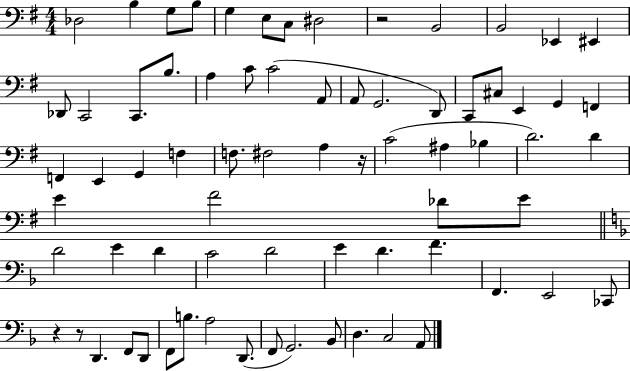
X:1
T:
M:4/4
L:1/8
K:G clef=bass
_D,4 B,2 G, B, | G,2 E, C, ^D,4 | z4 B,,4 | B,,4 _E,,2 ^E,,2 |
_D,, C,,4 C,,3/2 B,3/2 | A,2 C (C4 A,, | A,, G,,6 D,,) | C,, ^C, E,,2 G,,2 =F,,2 |
=F,,2 E,,2 G,,2 =F,2 | =F,3/2 ^F,4 A,2 z/2 | (C4 ^A,2 _B,2 | D6) D2 |
E2 F4 _D E ||
K:F clef=bass
D4 E2 D2 | C4 D4 | E2 D3 F3 | F,,3 E,,4 _C,, |
z2 z D,,3 F,, D,, | F,, =B,3/2 A,4 (D,,3/2 | F,, G,,6) B,, | D,3 C,4 A,, |]